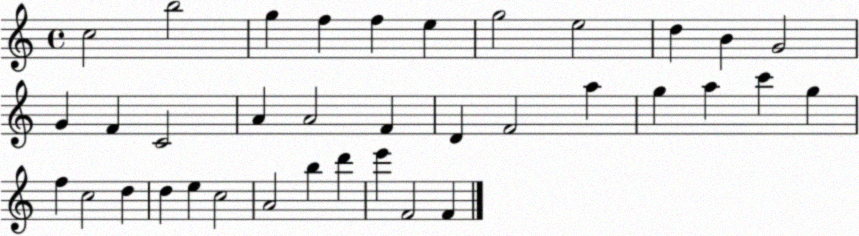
X:1
T:
M:C
L:1/8
K:C
c4 b4 | g2 f2 f2 e2 | g4 e4 | d2 B2 G4 |
G2 F2 C4 | A2 A4 F2 | D2 F4 a2 | g2 a2 c'2 g2 |
f2 c4 d2 | d2 e2 c4 | A4 b2 d'2 | e'2 F4 F2 |]